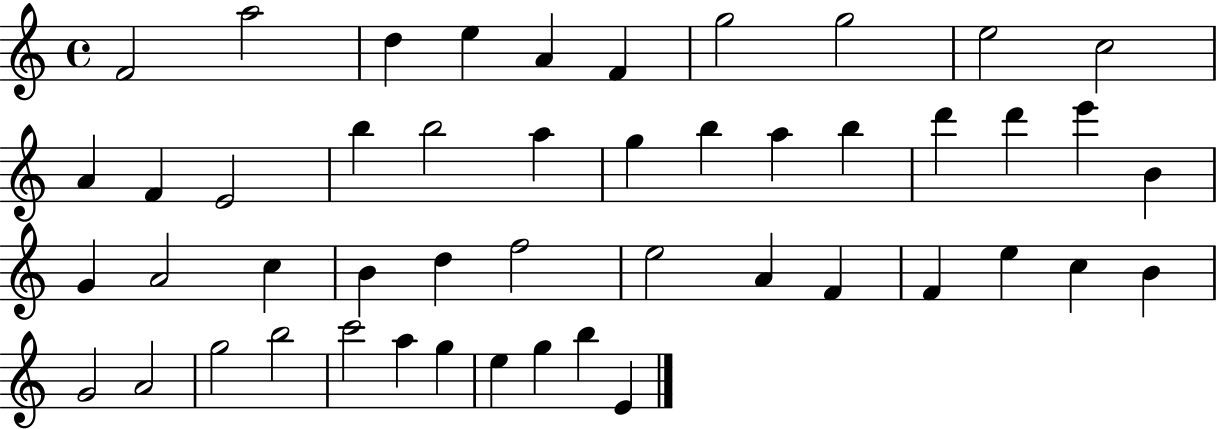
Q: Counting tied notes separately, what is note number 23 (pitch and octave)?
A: E6